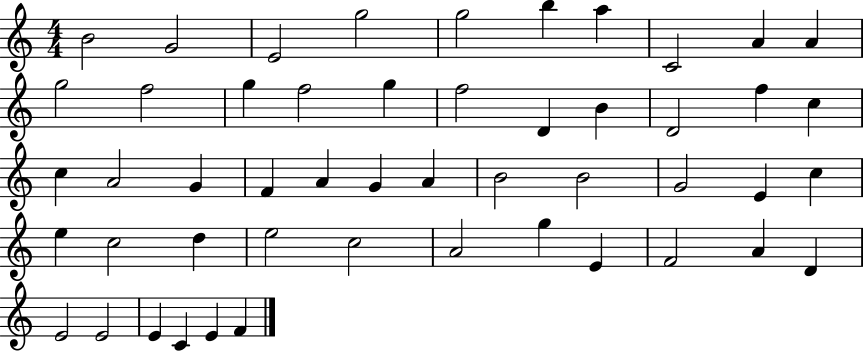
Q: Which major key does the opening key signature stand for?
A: C major